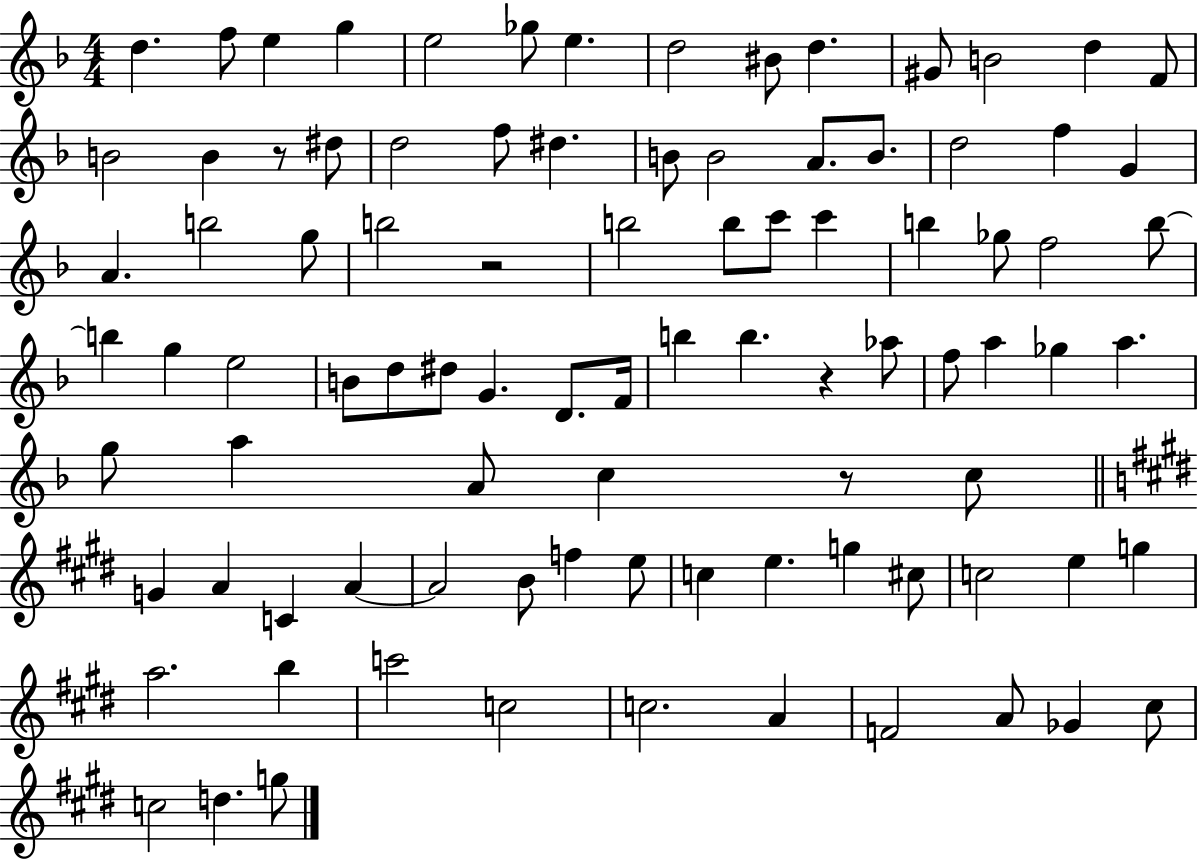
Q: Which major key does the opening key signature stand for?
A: F major